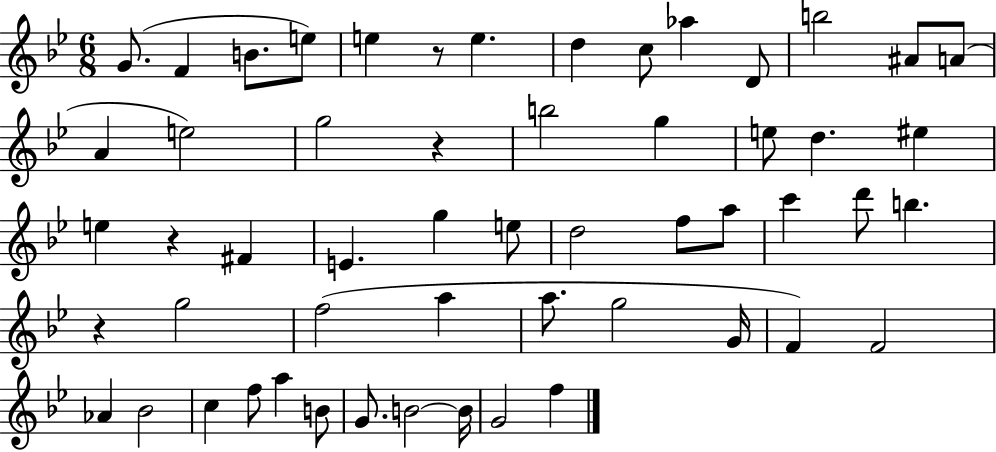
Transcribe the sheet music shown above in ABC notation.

X:1
T:
M:6/8
L:1/8
K:Bb
(G3/2 F2 =B3/2 =e) | =e2 z =e3 | d2 c _a2 D | =b4 ^A (=A |
A2 =e4) | g4 z2 | =b4 g2 | =e d3 ^e2 |
=e2 z2 ^F2 | =E3 g2 =e | d4 f a | c'2 d' =b3 |
z2 g4 | (f4 a2 | a3/2 g4 G/2 | F2) F4 |
_A2 B4 | c2 f a2 =B | G3/2 =B4- =B/2 | G4 f2 |]